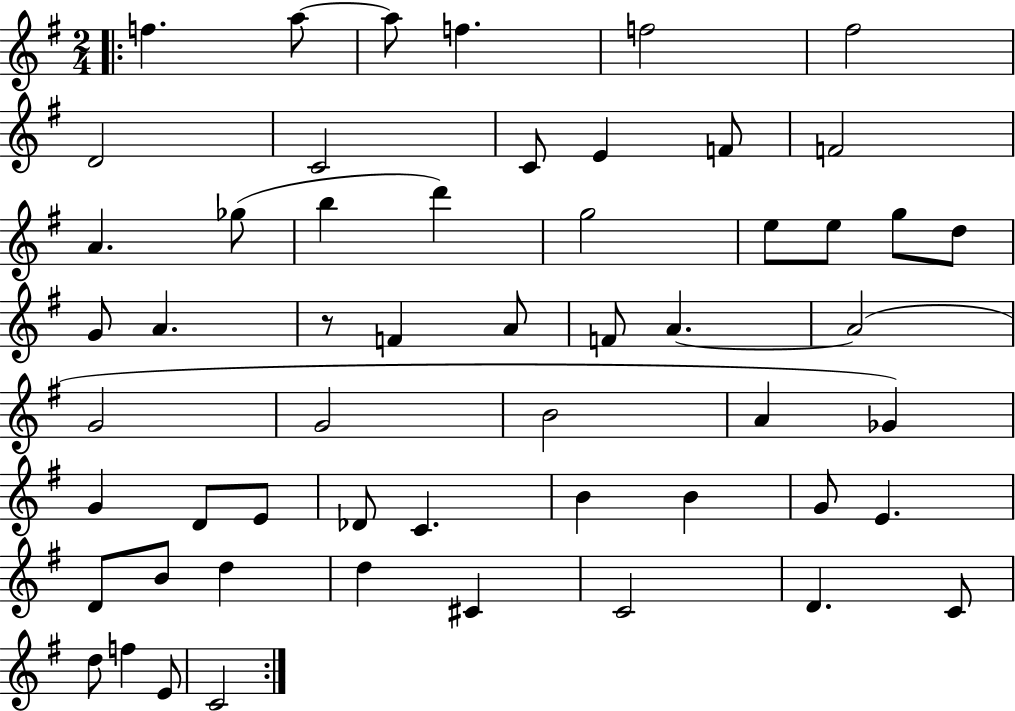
F5/q. A5/e A5/e F5/q. F5/h F#5/h D4/h C4/h C4/e E4/q F4/e F4/h A4/q. Gb5/e B5/q D6/q G5/h E5/e E5/e G5/e D5/e G4/e A4/q. R/e F4/q A4/e F4/e A4/q. A4/h G4/h G4/h B4/h A4/q Gb4/q G4/q D4/e E4/e Db4/e C4/q. B4/q B4/q G4/e E4/q. D4/e B4/e D5/q D5/q C#4/q C4/h D4/q. C4/e D5/e F5/q E4/e C4/h